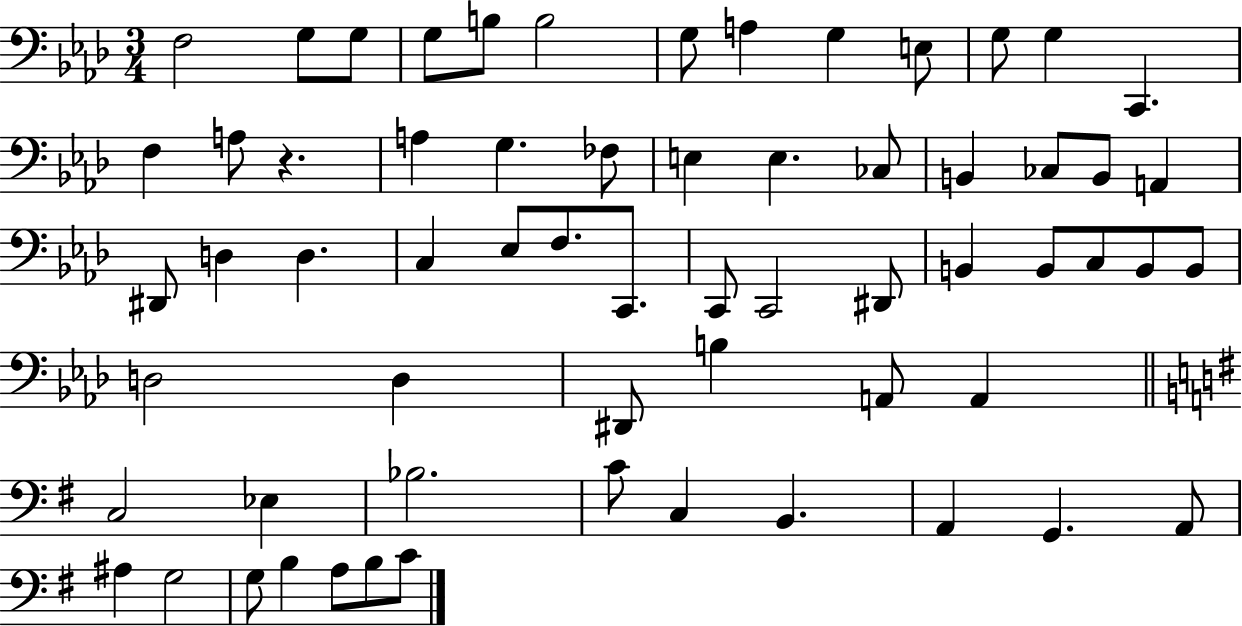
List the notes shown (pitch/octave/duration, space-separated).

F3/h G3/e G3/e G3/e B3/e B3/h G3/e A3/q G3/q E3/e G3/e G3/q C2/q. F3/q A3/e R/q. A3/q G3/q. Fb3/e E3/q E3/q. Cb3/e B2/q Cb3/e B2/e A2/q D#2/e D3/q D3/q. C3/q Eb3/e F3/e. C2/e. C2/e C2/h D#2/e B2/q B2/e C3/e B2/e B2/e D3/h D3/q D#2/e B3/q A2/e A2/q C3/h Eb3/q Bb3/h. C4/e C3/q B2/q. A2/q G2/q. A2/e A#3/q G3/h G3/e B3/q A3/e B3/e C4/e